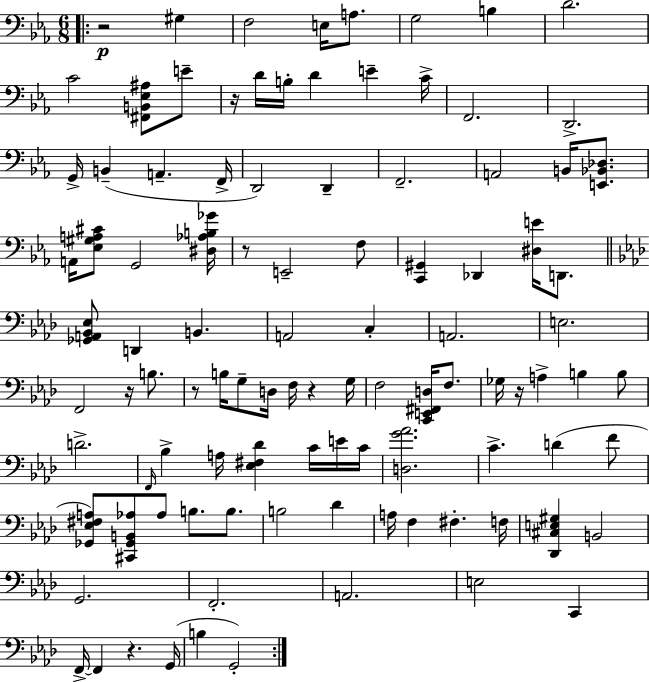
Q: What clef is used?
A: bass